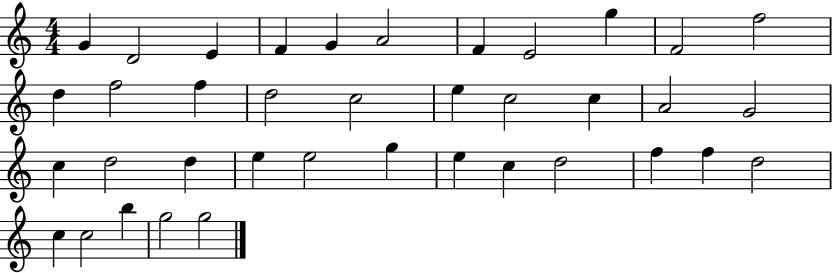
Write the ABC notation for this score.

X:1
T:
M:4/4
L:1/8
K:C
G2 D4 E2 | F2 G2 A4 | F2 E4 g2 | F4 f4 |
d2 f4 f2 | d4 c4 | e2 c4 c2 | A4 G4 |
c2 d4 d2 | e2 e4 g2 | e2 c2 d4 | f2 f2 d4 |
c2 c4 b2 | g4 g4 |]